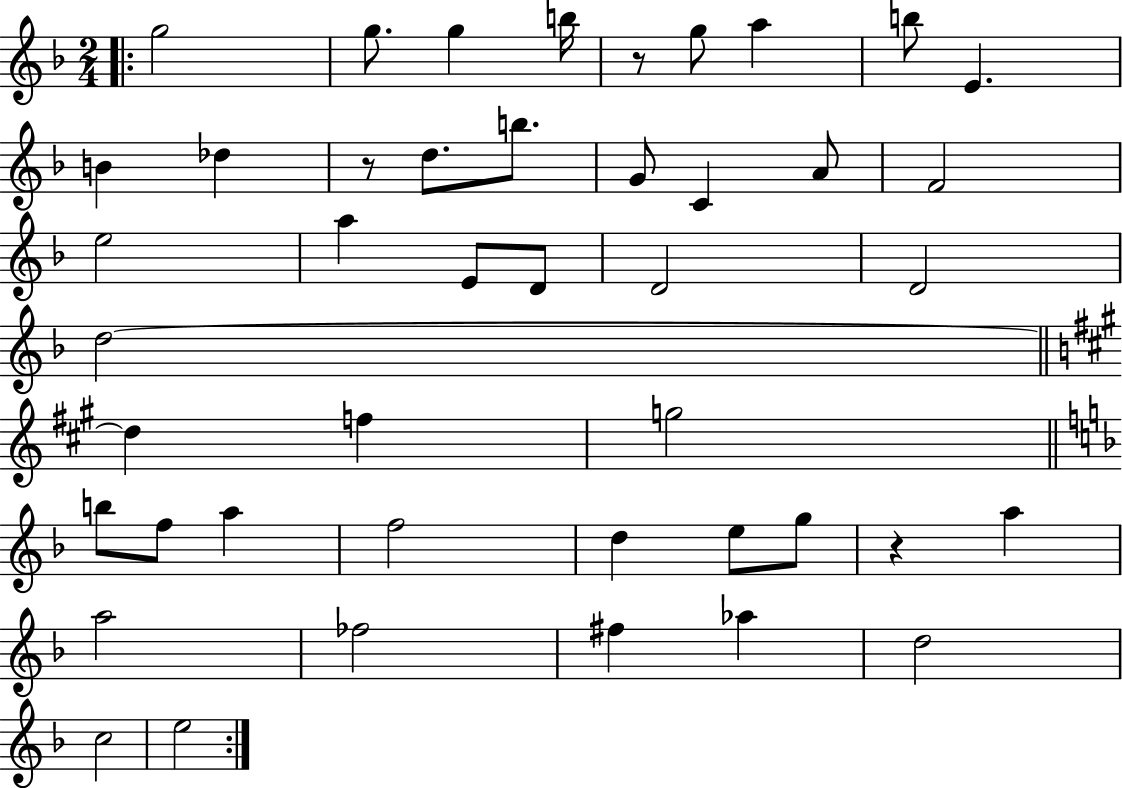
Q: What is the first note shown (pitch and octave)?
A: G5